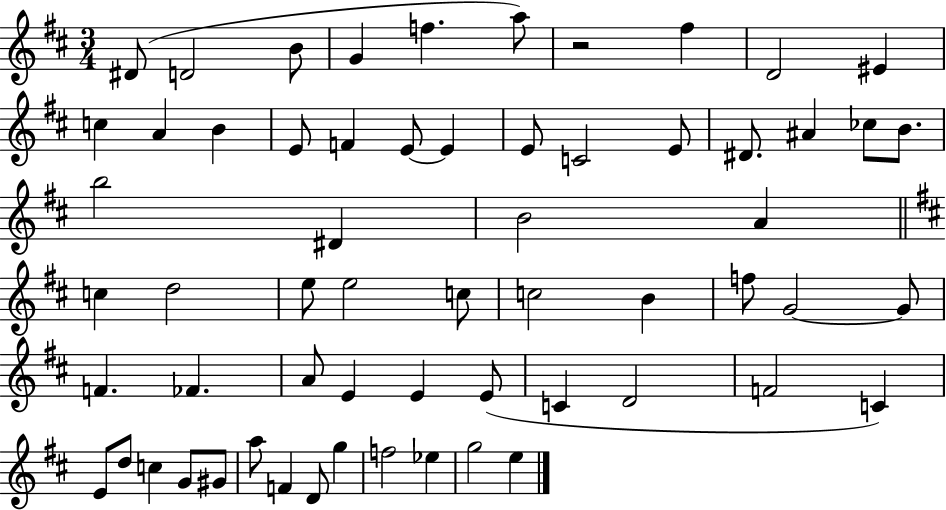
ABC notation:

X:1
T:
M:3/4
L:1/8
K:D
(^D =D4 B | G2 =f3 a) | z4 f2 | D4 ^E2 |
=c2 A2 B2 | E =F2 E- E2 | E =C4 E | ^D3/2 ^A2 _c B3/2 |
b4 ^D2 | B4 A2 ||
K:D
=c2 d4 | e e4 =c | =c4 B2 | =f G4- G |
=F3 _F3 | A E2 E2 (E | =C2 D4 | =F4 =C2) |
E d =c2 G ^G | a =F2 D g2 | =f4 _e2 | g4 e2 |]